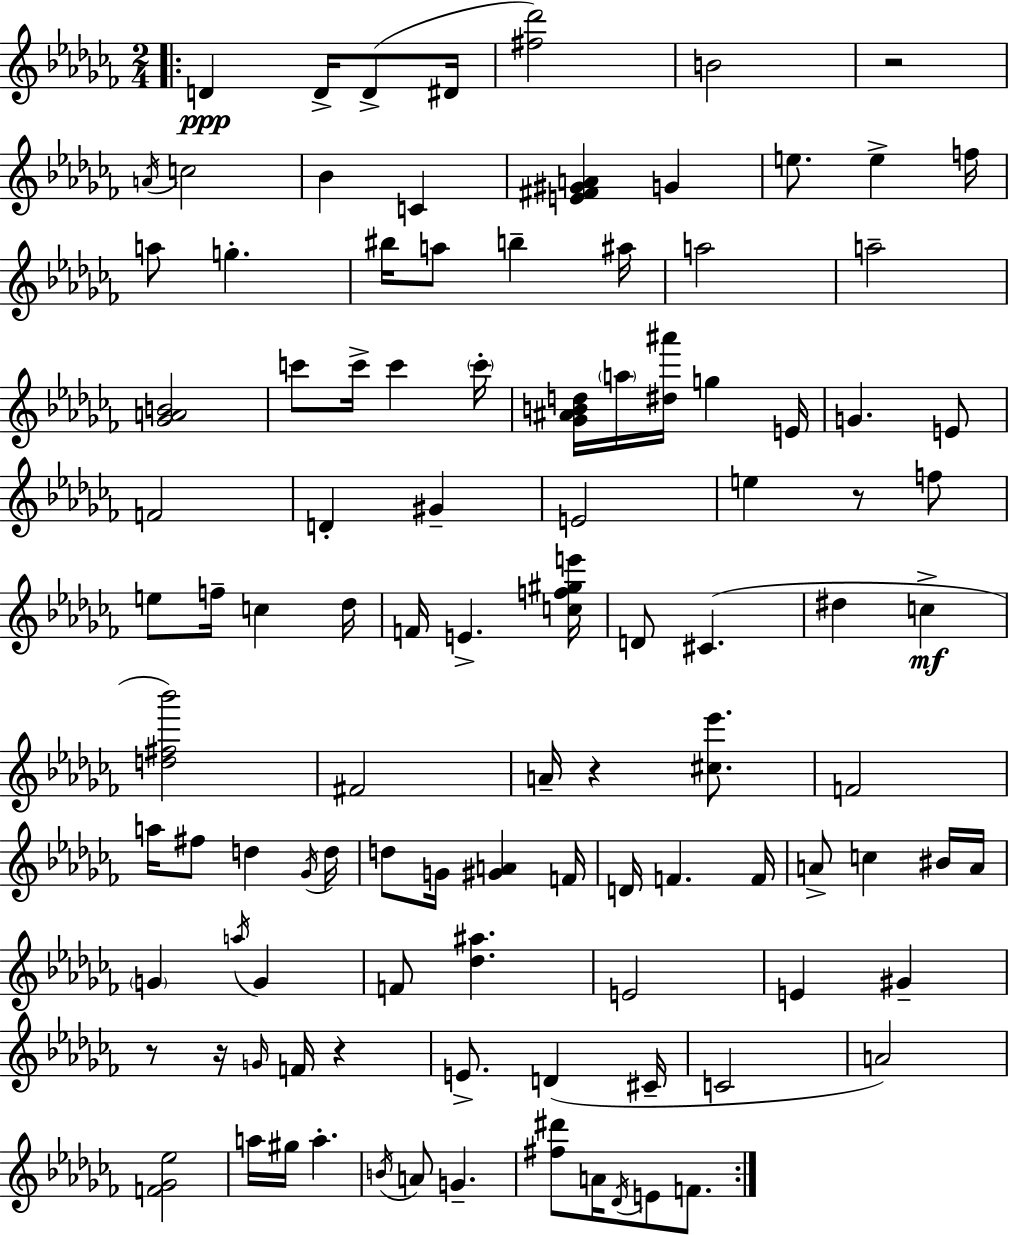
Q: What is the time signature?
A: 2/4